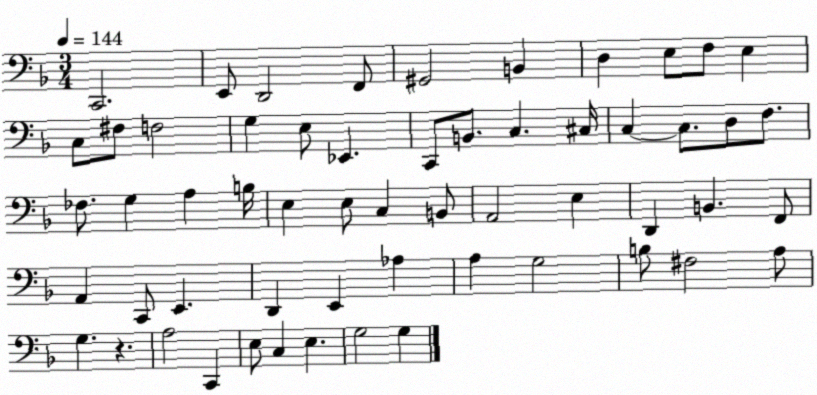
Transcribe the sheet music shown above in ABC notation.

X:1
T:
M:3/4
L:1/8
Q:1/4=144
K:F clef=bass
C,,6 | E,, D,,4 F,, | ^G,,4 =B,,2 | D,2 E, F, E,2 |
C, ^F, =F,4 | G,2 E, _E,,3 | C,, =B,,3/2 C,3 ^C,/2 | C,2- C,3/2 D, F,3/2 |
_F,3/2 G,2 A,2 =B,/2 | E,2 E, C,2 =B,, | A,,4 E,2 | D,,2 =B,,3 F,, |
A,,2 C,, E,,3 | D,,2 E,,2 _A,2 | A,2 G,4 | =B, ^F,4 A, |
G,3 z3 | A,4 C,,2 | E, C,2 E,3 | G,4 G,2 |]